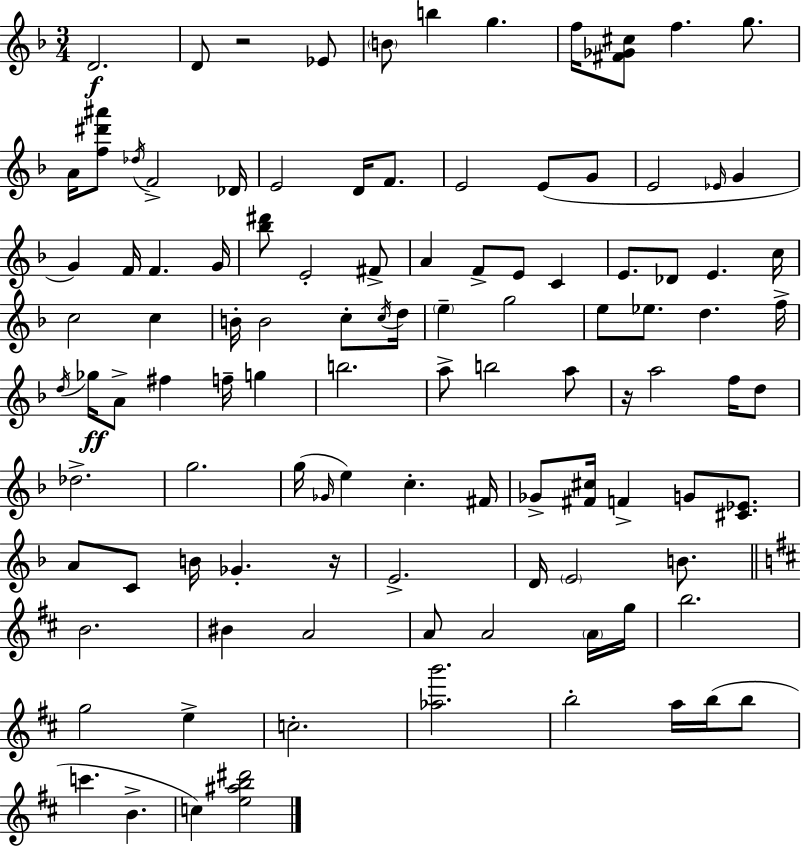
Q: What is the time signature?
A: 3/4